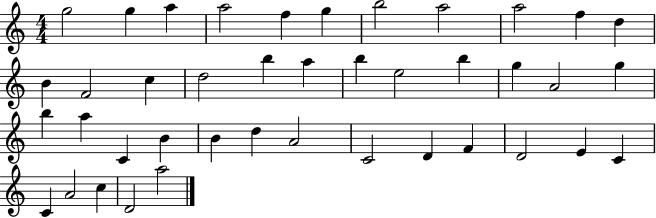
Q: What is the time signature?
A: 4/4